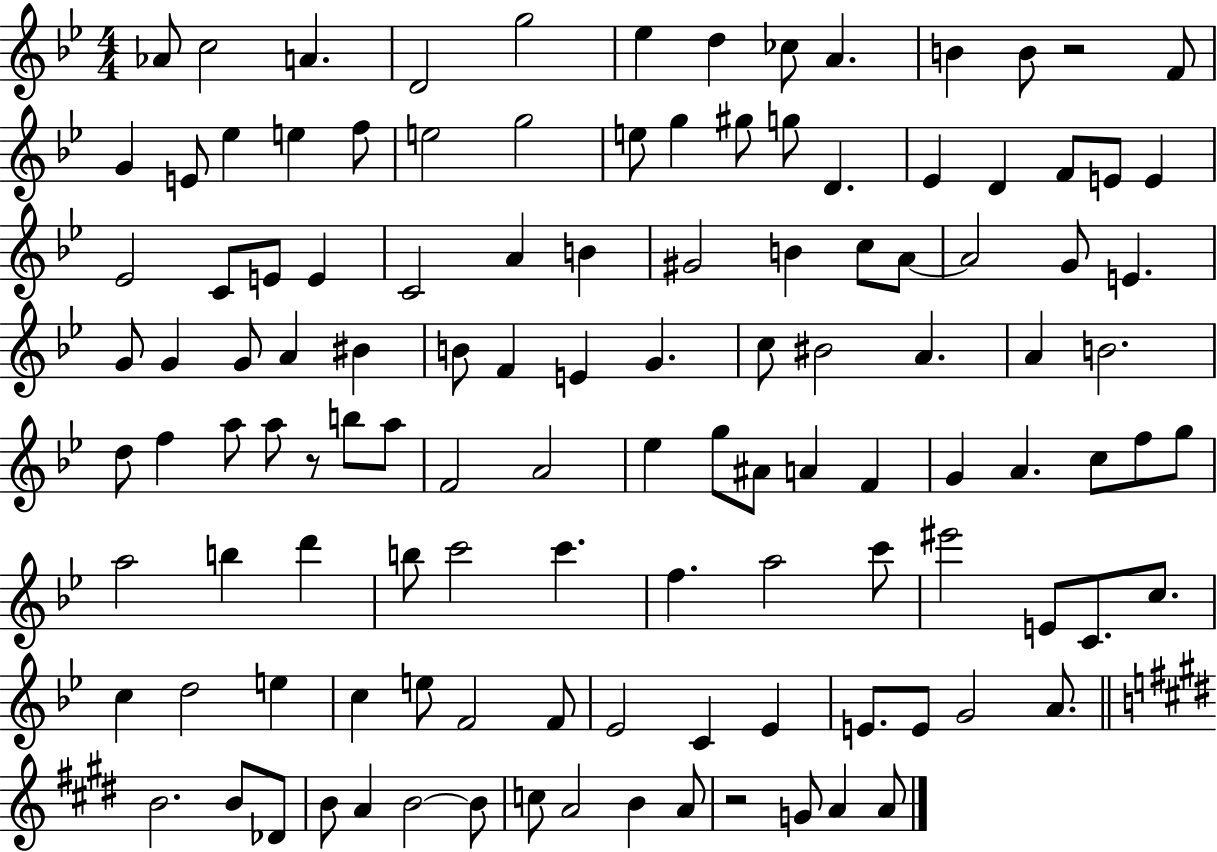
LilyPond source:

{
  \clef treble
  \numericTimeSignature
  \time 4/4
  \key bes \major
  aes'8 c''2 a'4. | d'2 g''2 | ees''4 d''4 ces''8 a'4. | b'4 b'8 r2 f'8 | \break g'4 e'8 ees''4 e''4 f''8 | e''2 g''2 | e''8 g''4 gis''8 g''8 d'4. | ees'4 d'4 f'8 e'8 e'4 | \break ees'2 c'8 e'8 e'4 | c'2 a'4 b'4 | gis'2 b'4 c''8 a'8~ | a'2 g'8 e'4. | \break g'8 g'4 g'8 a'4 bis'4 | b'8 f'4 e'4 g'4. | c''8 bis'2 a'4. | a'4 b'2. | \break d''8 f''4 a''8 a''8 r8 b''8 a''8 | f'2 a'2 | ees''4 g''8 ais'8 a'4 f'4 | g'4 a'4. c''8 f''8 g''8 | \break a''2 b''4 d'''4 | b''8 c'''2 c'''4. | f''4. a''2 c'''8 | eis'''2 e'8 c'8. c''8. | \break c''4 d''2 e''4 | c''4 e''8 f'2 f'8 | ees'2 c'4 ees'4 | e'8. e'8 g'2 a'8. | \break \bar "||" \break \key e \major b'2. b'8 des'8 | b'8 a'4 b'2~ b'8 | c''8 a'2 b'4 a'8 | r2 g'8 a'4 a'8 | \break \bar "|."
}